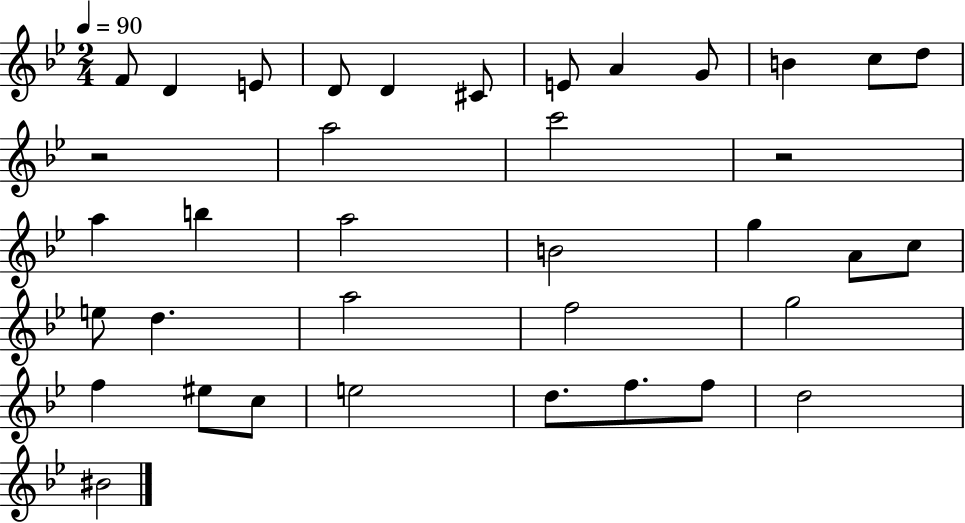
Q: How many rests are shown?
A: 2